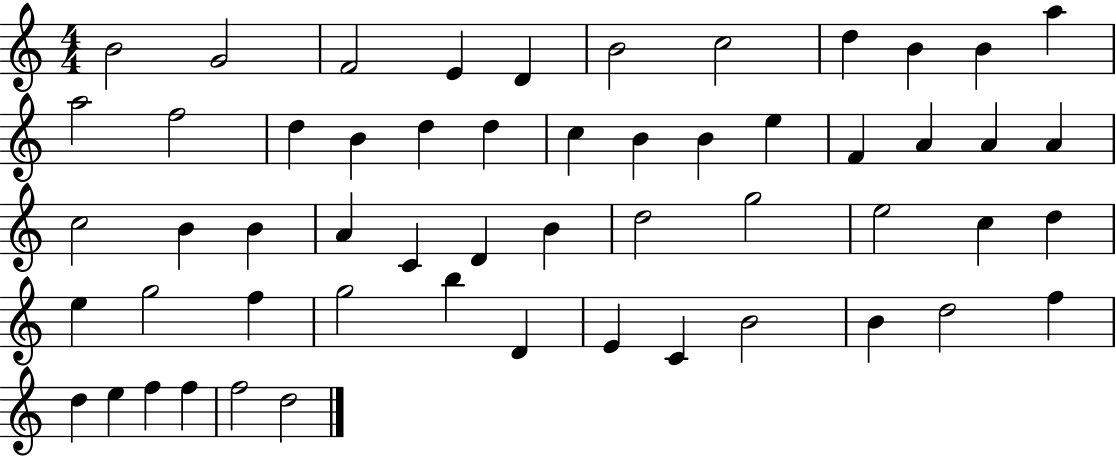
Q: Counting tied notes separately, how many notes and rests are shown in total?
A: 55